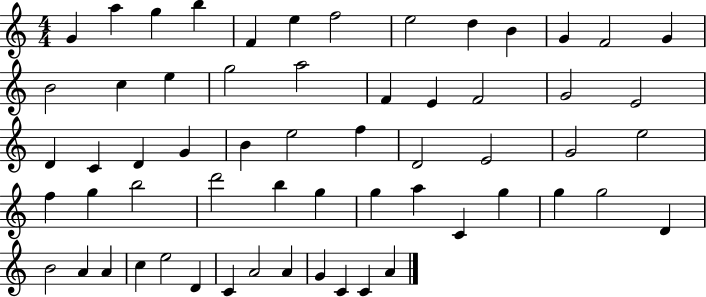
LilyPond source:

{
  \clef treble
  \numericTimeSignature
  \time 4/4
  \key c \major
  g'4 a''4 g''4 b''4 | f'4 e''4 f''2 | e''2 d''4 b'4 | g'4 f'2 g'4 | \break b'2 c''4 e''4 | g''2 a''2 | f'4 e'4 f'2 | g'2 e'2 | \break d'4 c'4 d'4 g'4 | b'4 e''2 f''4 | d'2 e'2 | g'2 e''2 | \break f''4 g''4 b''2 | d'''2 b''4 g''4 | g''4 a''4 c'4 g''4 | g''4 g''2 d'4 | \break b'2 a'4 a'4 | c''4 e''2 d'4 | c'4 a'2 a'4 | g'4 c'4 c'4 a'4 | \break \bar "|."
}